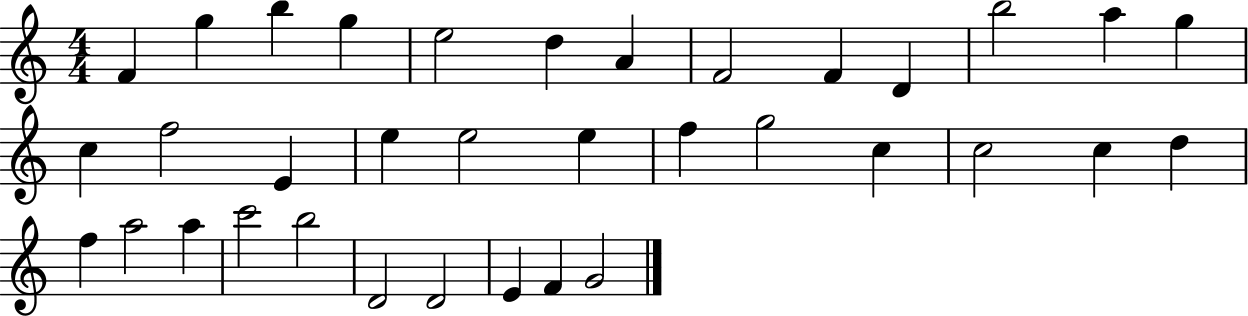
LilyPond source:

{
  \clef treble
  \numericTimeSignature
  \time 4/4
  \key c \major
  f'4 g''4 b''4 g''4 | e''2 d''4 a'4 | f'2 f'4 d'4 | b''2 a''4 g''4 | \break c''4 f''2 e'4 | e''4 e''2 e''4 | f''4 g''2 c''4 | c''2 c''4 d''4 | \break f''4 a''2 a''4 | c'''2 b''2 | d'2 d'2 | e'4 f'4 g'2 | \break \bar "|."
}